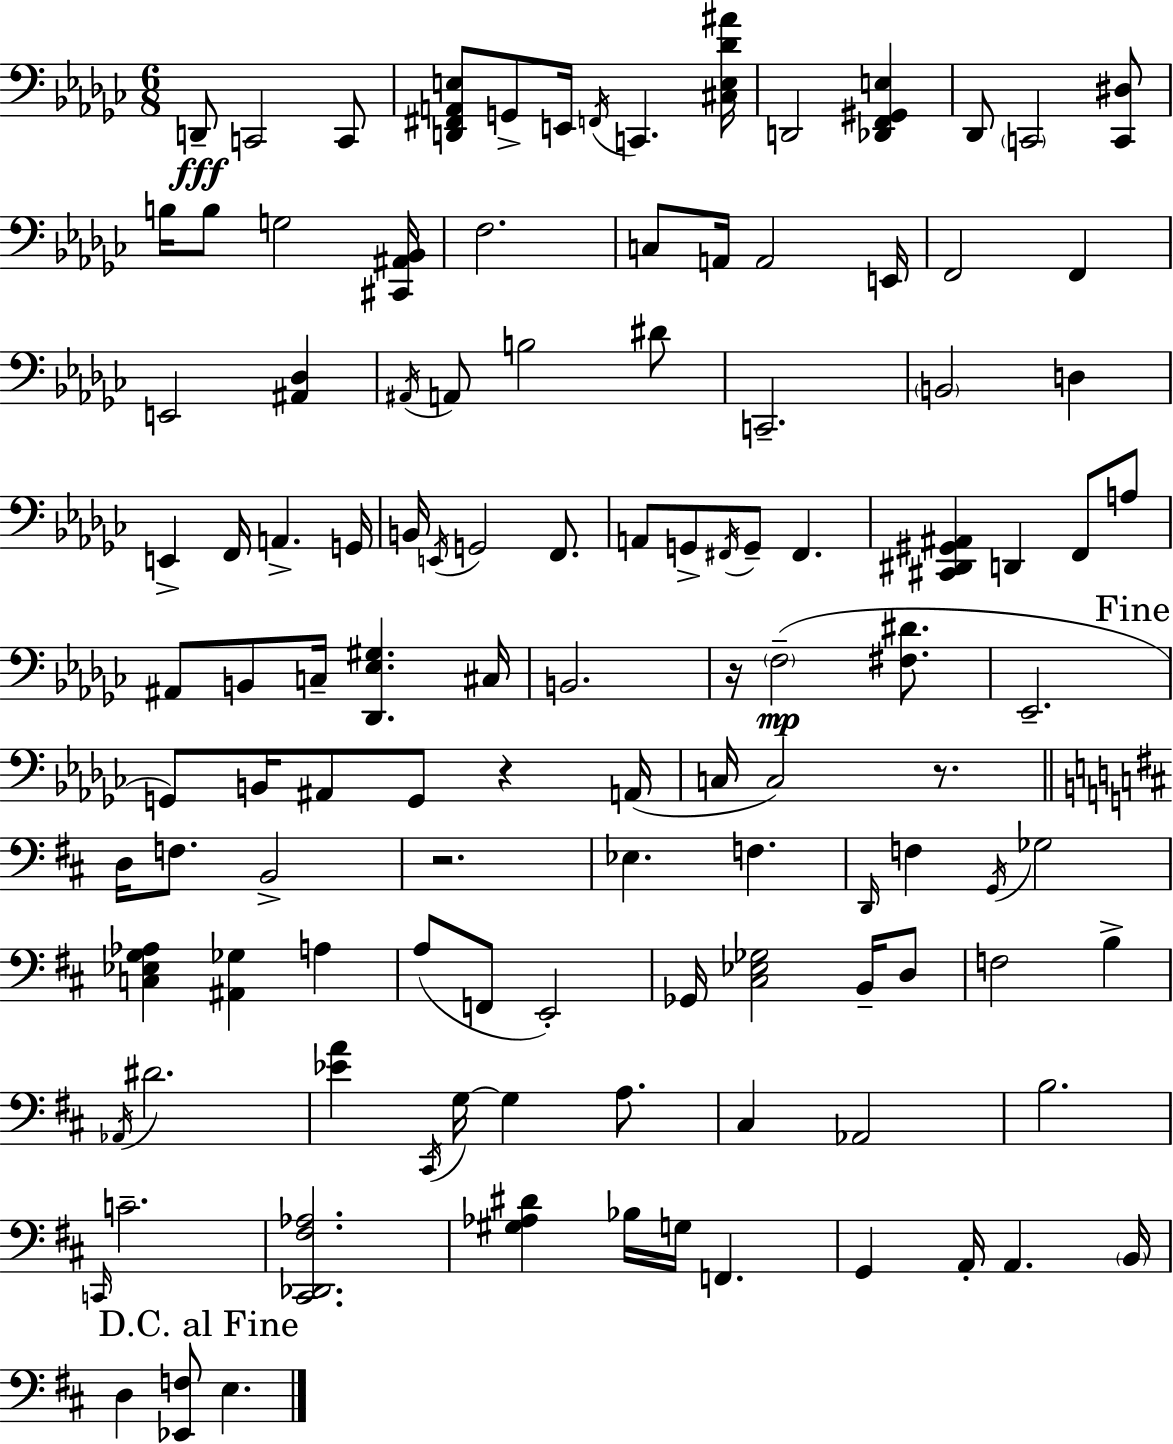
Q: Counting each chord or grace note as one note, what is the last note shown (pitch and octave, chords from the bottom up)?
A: E3